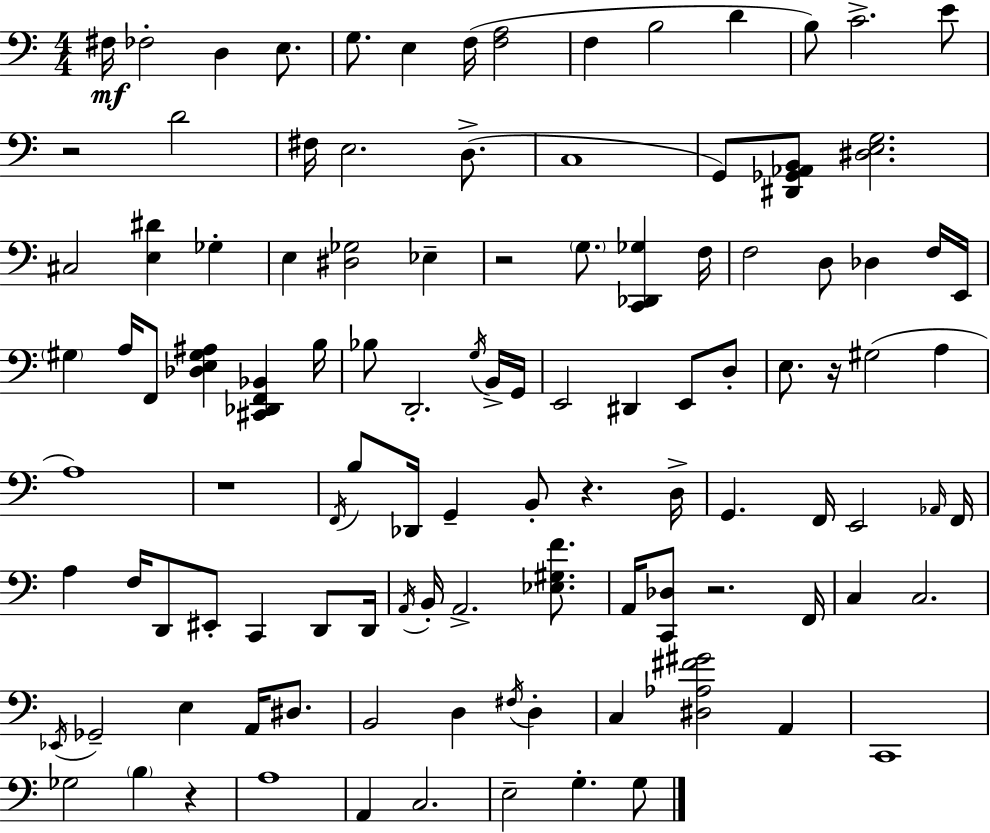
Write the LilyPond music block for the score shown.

{
  \clef bass
  \numericTimeSignature
  \time 4/4
  \key c \major
  fis16\mf fes2-. d4 e8. | g8. e4 f16( <f a>2 | f4 b2 d'4 | b8) c'2.-> e'8 | \break r2 d'2 | fis16 e2. d8.->( | c1 | g,8) <dis, ges, aes, b,>8 <dis e g>2. | \break cis2 <e dis'>4 ges4-. | e4 <dis ges>2 ees4-- | r2 \parenthesize g8. <c, des, ges>4 f16 | f2 d8 des4 f16 e,16 | \break \parenthesize gis4 a16 f,8 <des e gis ais>4 <cis, des, f, bes,>4 b16 | bes8 d,2.-. \acciaccatura { g16 } b,16-> g,16 | e,2 dis,4 e,8 d8-. | e8. r16 gis2( a4 | \break a1) | r1 | \acciaccatura { f,16 } b8 des,16 g,4-- b,8-. r4. d16-> | g,4. f,16 e,2 \grace { aes,16 } f,16 | \break a4 f16 d,8 eis,8-. c,4 d,8 d,16 | \acciaccatura { a,16 } b,16-. a,2.-> <ees gis f'>8. | a,16 <c, des>8 r2. f,16 | c4 c2. | \break \acciaccatura { ees,16 } ges,2-- e4 a,16 dis8. | b,2 d4 \acciaccatura { fis16 } d4-. | c4 <dis aes fis' gis'>2 a,4 | c,1 | \break ges2 \parenthesize b4 r4 | a1 | a,4 c2. | e2-- g4.-. g8 | \break \bar "|."
}